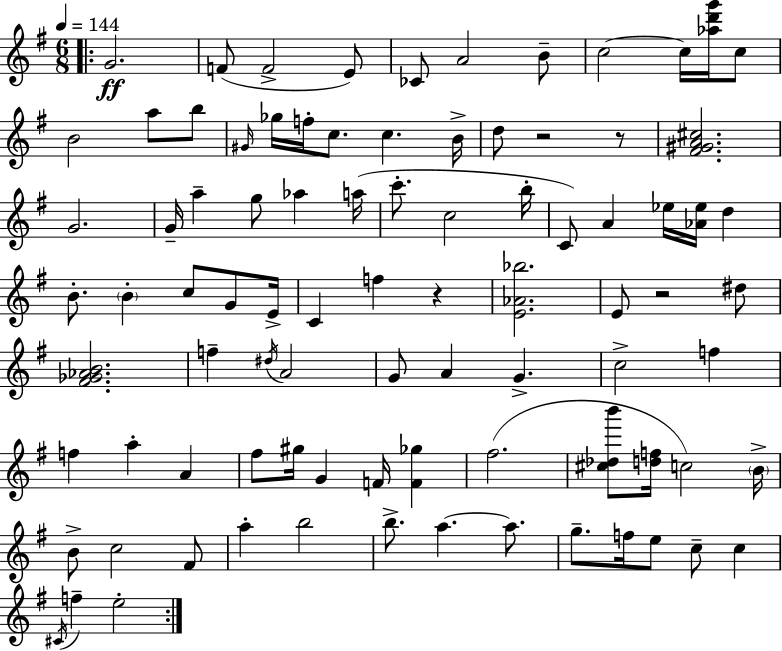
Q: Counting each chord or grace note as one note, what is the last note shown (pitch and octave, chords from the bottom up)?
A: E5